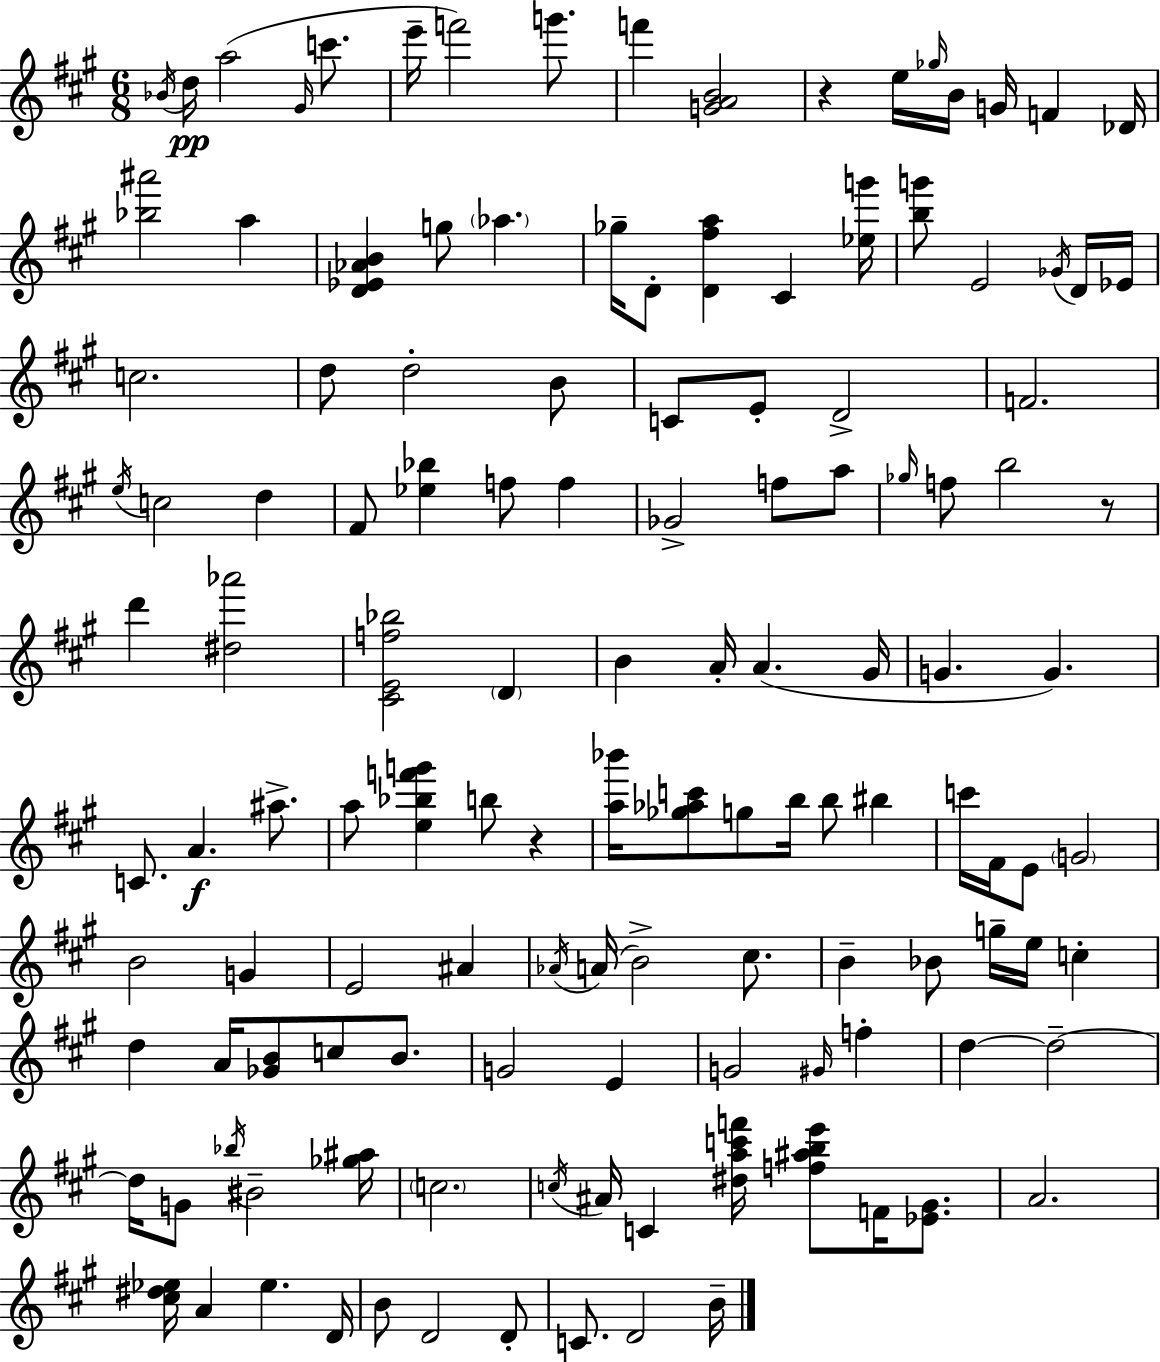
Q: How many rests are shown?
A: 3